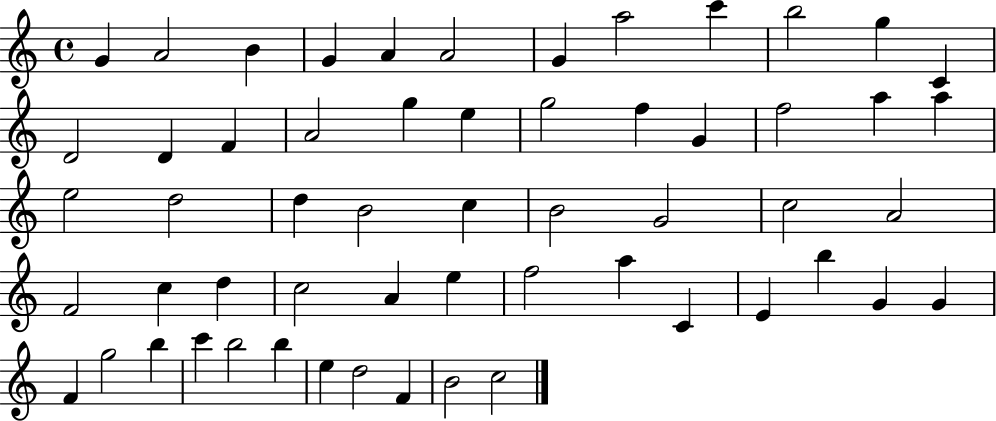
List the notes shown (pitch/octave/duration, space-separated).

G4/q A4/h B4/q G4/q A4/q A4/h G4/q A5/h C6/q B5/h G5/q C4/q D4/h D4/q F4/q A4/h G5/q E5/q G5/h F5/q G4/q F5/h A5/q A5/q E5/h D5/h D5/q B4/h C5/q B4/h G4/h C5/h A4/h F4/h C5/q D5/q C5/h A4/q E5/q F5/h A5/q C4/q E4/q B5/q G4/q G4/q F4/q G5/h B5/q C6/q B5/h B5/q E5/q D5/h F4/q B4/h C5/h